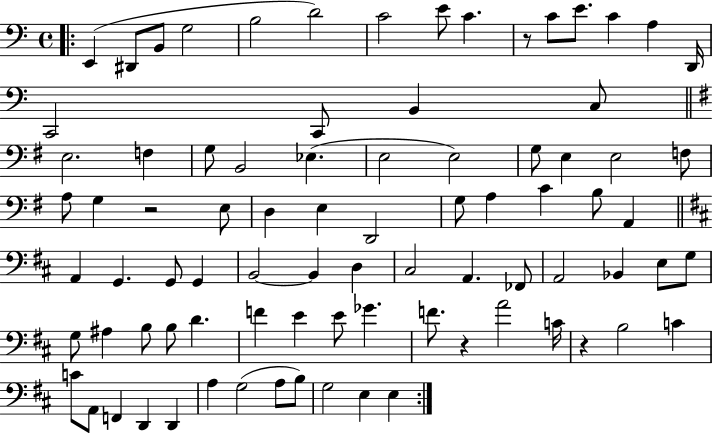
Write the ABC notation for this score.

X:1
T:
M:C
L:1/8
K:C clef=bass
|: (E,,2 ^D,, B,, G,4 | B,4 D4) | C4 E C3 | z C E3/2 C2 A,2 D,,/2 |
C,,4 C,, B,,2 C, ||
K:G clef=bass
E,6 =F,2 | G, B,,4 (_E,3 | E,4 E,4) | G, E,2 E,4 =F, |
A, G,2 z4 E, | D,2 E,2 D,,4 | G, A,2 C2 B, A,,2 ||
K:Bm clef=bass
A,,2 G,,3 G,, G,,2 | B,,4- B,,2 D,2 | C,4 A,,3 _F,, | A,,4 _B,,2 E, G, |
G, ^A,2 B, B, D3 | =F2 E2 E _G3 | =F3/2 z2 A4 =C/2 | z2 B,4 =C2 |
=C A,, =F,,2 D,,2 D,,2 | A,2 (G,4 A, B,) | G,4 E,2 E,2 :|